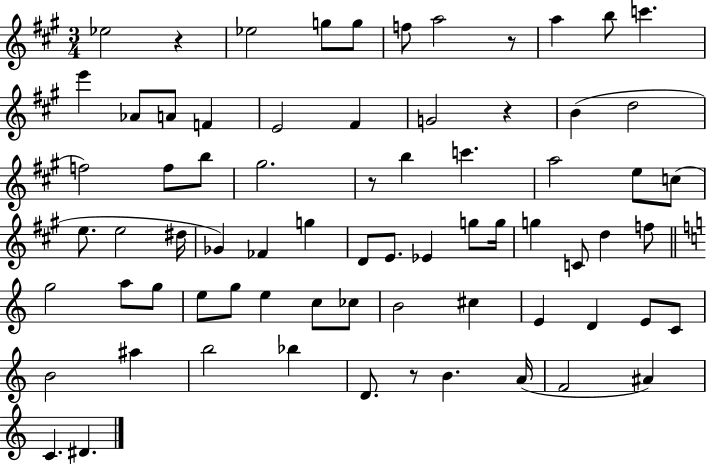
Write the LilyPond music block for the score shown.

{
  \clef treble
  \numericTimeSignature
  \time 3/4
  \key a \major
  ees''2 r4 | ees''2 g''8 g''8 | f''8 a''2 r8 | a''4 b''8 c'''4. | \break e'''4 aes'8 a'8 f'4 | e'2 fis'4 | g'2 r4 | b'4( d''2 | \break f''2) f''8 b''8 | gis''2. | r8 b''4 c'''4. | a''2 e''8 c''8( | \break e''8. e''2 dis''16 | ges'4) fes'4 g''4 | d'8 e'8. ees'4 g''8 g''16 | g''4 c'8 d''4 f''8 | \break \bar "||" \break \key c \major g''2 a''8 g''8 | e''8 g''8 e''4 c''8 ces''8 | b'2 cis''4 | e'4 d'4 e'8 c'8 | \break b'2 ais''4 | b''2 bes''4 | d'8. r8 b'4. a'16( | f'2 ais'4) | \break c'4. dis'4. | \bar "|."
}